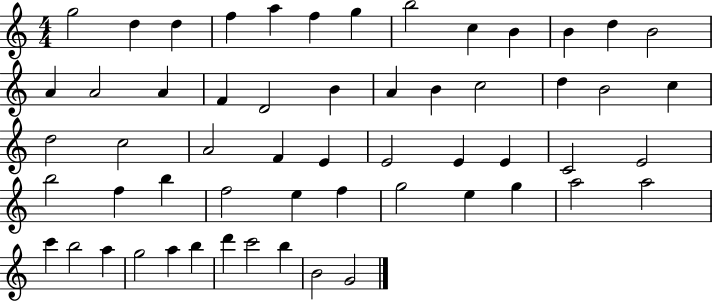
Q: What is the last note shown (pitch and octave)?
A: G4